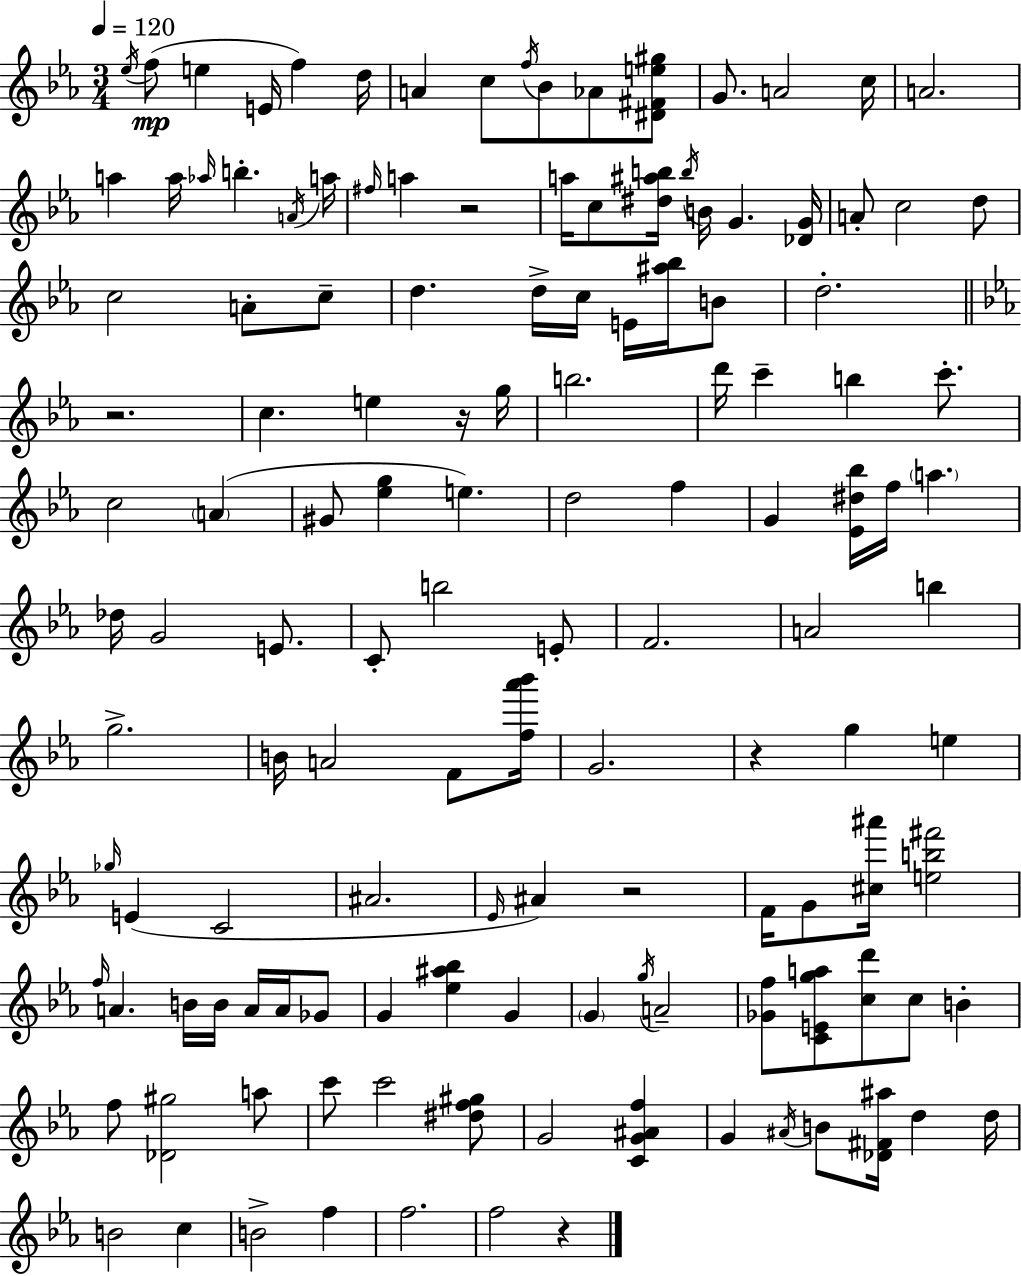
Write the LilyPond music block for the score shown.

{
  \clef treble
  \numericTimeSignature
  \time 3/4
  \key c \minor
  \tempo 4 = 120
  \acciaccatura { ees''16 }\mp f''8( e''4 e'16 f''4) d''16 | a'4 c''8 \acciaccatura { f''16 } bes'8 aes'8 <dis' fis' e'' gis''>8 | g'8. a'2 c''16 | a'2. | \break a''4 a''16 \grace { aes''16 } b''4.-. \acciaccatura { a'16 } a''16 | \grace { fis''16 } a''4 r2 | a''16 c''8 <dis'' ais'' b''>16 \acciaccatura { b''16 } b'16 g'4. <des' g'>16 | a'8-. c''2 d''8 | \break c''2 a'8-. c''8-- | d''4. d''16-> c''16 e'16 <ais'' bes''>16 b'8 | d''2.-. | \bar "||" \break \key ees \major r2. | c''4. e''4 r16 g''16 | b''2. | d'''16 c'''4-- b''4 c'''8.-. | \break c''2 \parenthesize a'4( | gis'8 <ees'' g''>4 e''4.) | d''2 f''4 | g'4 <ees' dis'' bes''>16 f''16 \parenthesize a''4. | \break des''16 g'2 e'8. | c'8-. b''2 e'8-. | f'2. | a'2 b''4 | \break g''2.-> | b'16 a'2 f'8 <f'' aes''' bes'''>16 | g'2. | r4 g''4 e''4 | \break \grace { ges''16 }( e'4 c'2 | ais'2. | \grace { ees'16 } ais'4) r2 | f'16 g'8 <cis'' ais'''>16 <e'' b'' fis'''>2 | \break \grace { f''16 } a'4. b'16 b'16 a'16 a'16 ges'8 | g'4 <ees'' ais'' bes''>4 g'4 | \parenthesize g'4 \acciaccatura { g''16 } a'2-- | <ges' f''>8 <c' e' g'' a''>8 <c'' d'''>8 c''8 b'4-. | \break f''8 <des' gis''>2 a''8 | c'''8 c'''2 <dis'' f'' gis''>8 | g'2 <c' g' ais' f''>4 | g'4 \acciaccatura { ais'16 } b'8 <des' fis' ais''>16 d''4 d''16 | \break b'2 c''4 | b'2-> f''4 | f''2. | f''2 r4 | \break \bar "|."
}